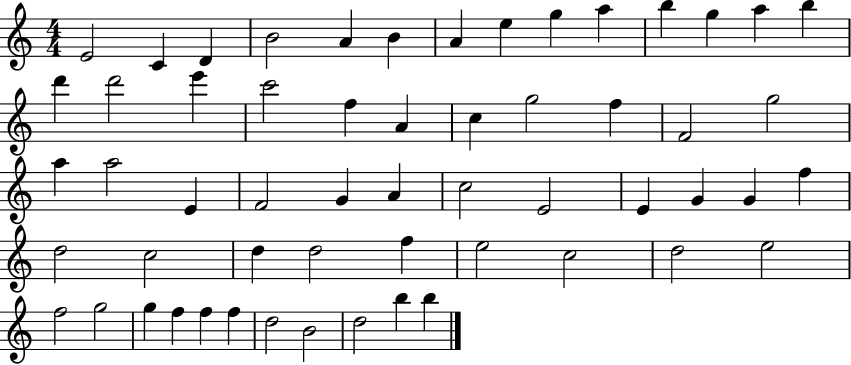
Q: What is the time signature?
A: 4/4